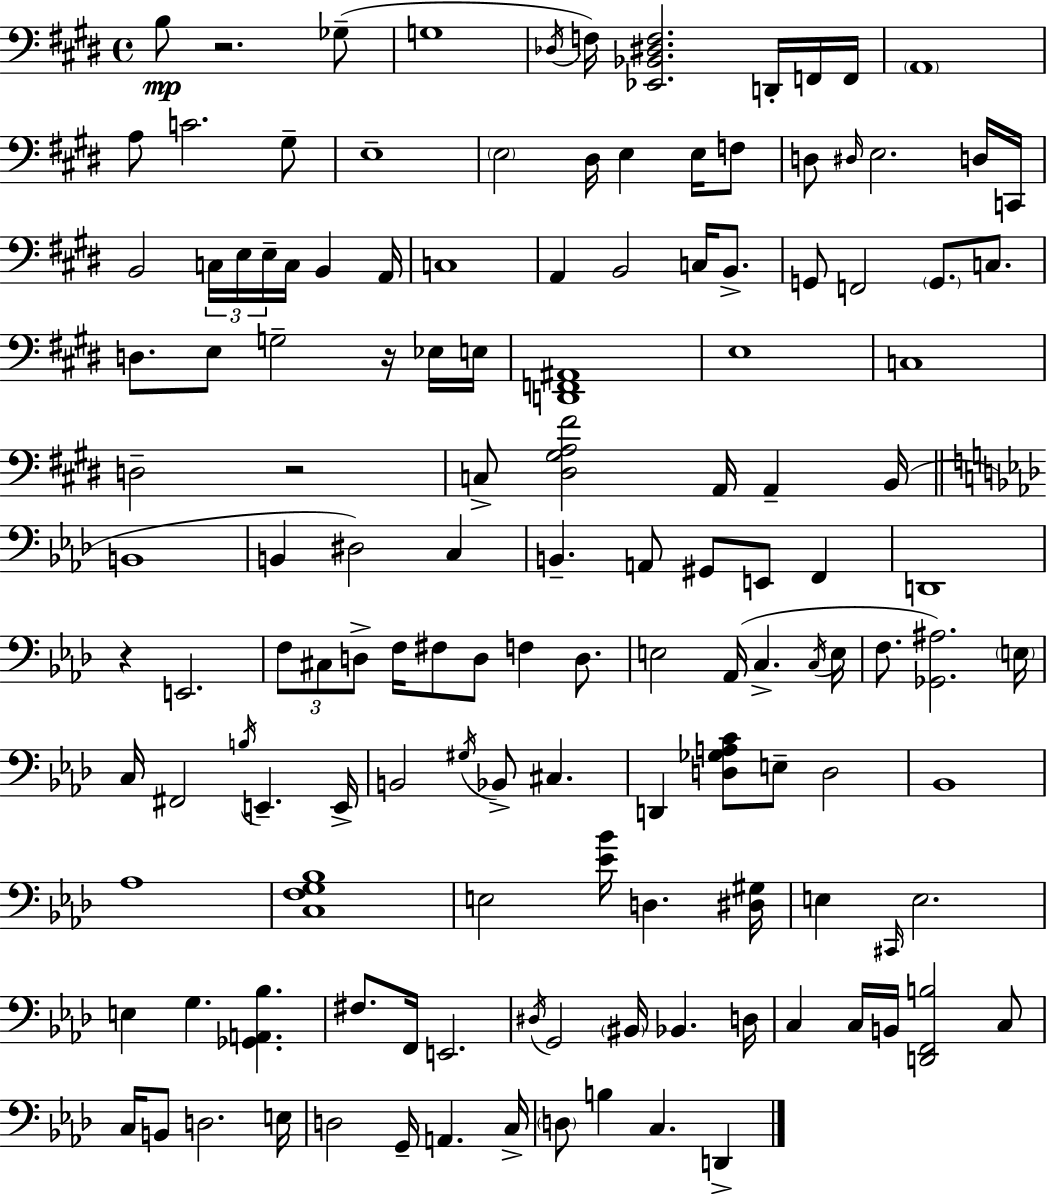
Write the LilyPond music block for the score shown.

{
  \clef bass
  \time 4/4
  \defaultTimeSignature
  \key e \major
  b8\mp r2. ges8--( | g1 | \acciaccatura { des16 } f16) <ees, bes, dis f>2. d,16-. f,16 f,16 | \parenthesize a,1 | \break a8 c'2. gis8-- | e1-- | \parenthesize e2 dis16 e4 e16 f8 | d8 \grace { dis16 } e2. d16 c,16 | \break b,2 \tuplet 3/2 { c16 e16 e16-- } c16 b,4 a,16 | c1 | a,4 b,2 c16 b,8.-> | g,8 f,2 \parenthesize g,8. c8. | \break d8. e8 g2-- r16 ees16 e16 | <d, f, ais,>1 | e1 | c1 | \break d2-- r2 | c8-> <dis gis a fis'>2 a,16 a,4-- b,16( | \bar "||" \break \key f \minor b,1 | b,4 dis2) c4 | b,4.-- a,8 gis,8 e,8 f,4 | d,1 | \break r4 e,2. | \tuplet 3/2 { f8 cis8 d8-> } f16 fis8 d8 f4 d8. | e2 aes,16( c4.-> \acciaccatura { c16 } e16 | f8. <ges, ais>2.) \parenthesize e16 | \break c16 fis,2 \acciaccatura { b16 } e,4.-- e,16-> | b,2 \acciaccatura { gis16 } bes,8-> cis4. | d,4 <d ges a c'>8 e8-- d2 | bes,1 | \break aes1 | <c f g bes>1 | e2 <ees' bes'>16 d4. <dis gis>16 | e4 \grace { cis,16 } e2. | \break e4 g4. <ges, a, bes>4. | fis8. f,16 e,2. | \acciaccatura { dis16 } g,2 \parenthesize bis,16 bes,4. d16 | c4 c16 b,16 <d, f, b>2 c8 | \break c16 b,8 d2. e16 | d2 g,16-- a,4. c16-> | \parenthesize d8 b4 c4. d,4-> | \bar "|."
}